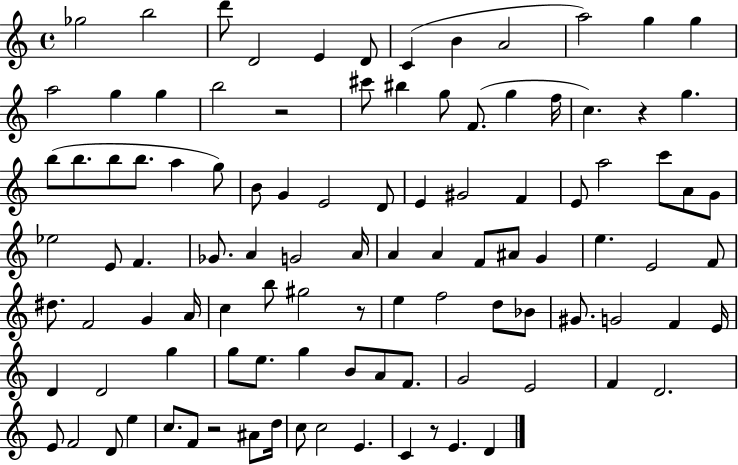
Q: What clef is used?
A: treble